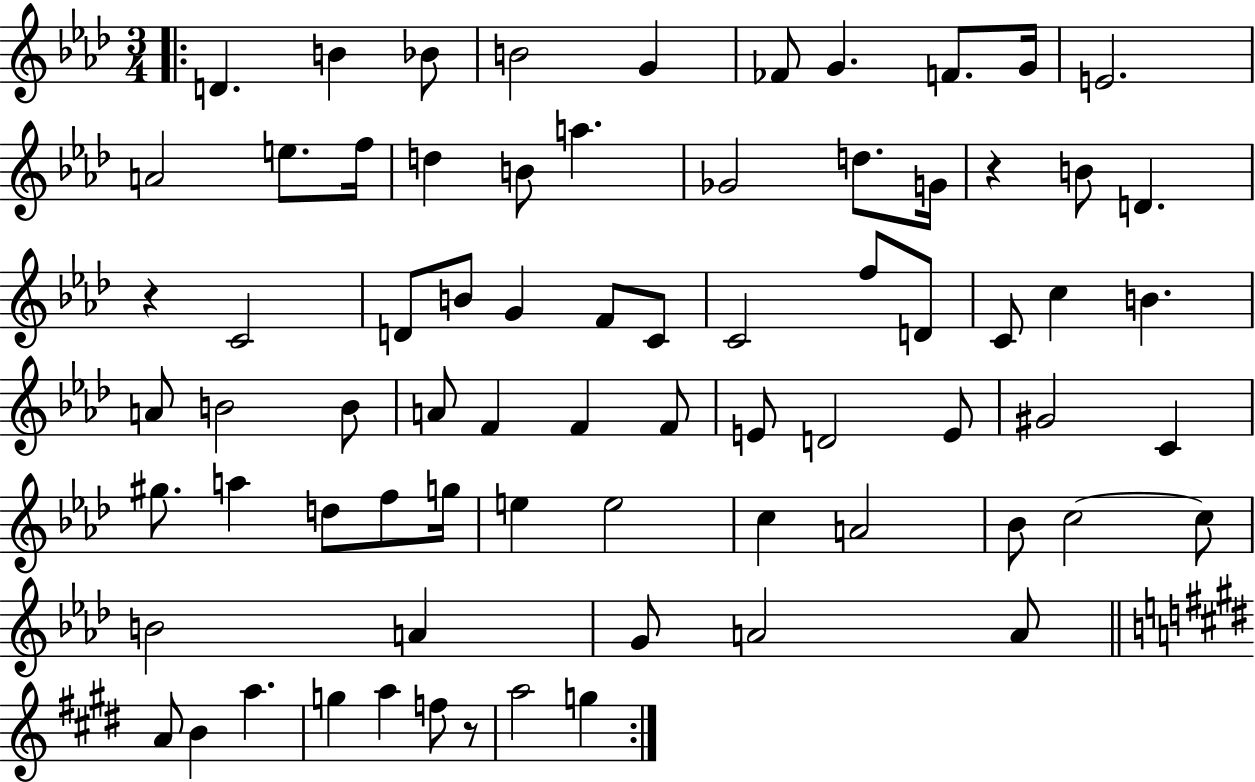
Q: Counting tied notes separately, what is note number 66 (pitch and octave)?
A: G5